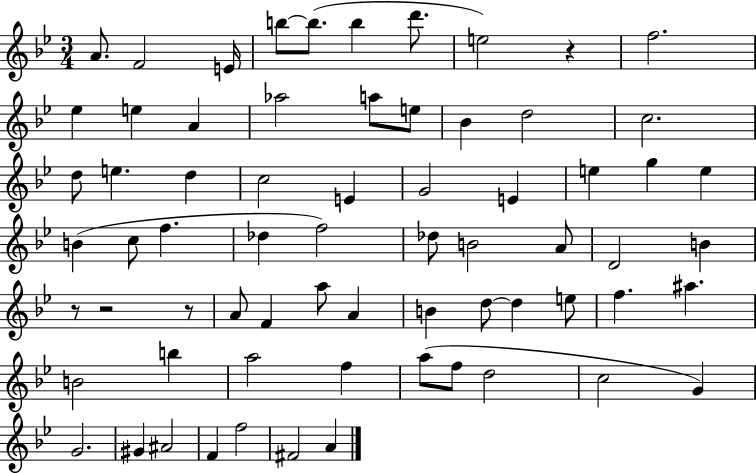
{
  \clef treble
  \numericTimeSignature
  \time 3/4
  \key bes \major
  a'8. f'2 e'16 | b''8~ b''8.( b''4 d'''8. | e''2) r4 | f''2. | \break ees''4 e''4 a'4 | aes''2 a''8 e''8 | bes'4 d''2 | c''2. | \break d''8 e''4. d''4 | c''2 e'4 | g'2 e'4 | e''4 g''4 e''4 | \break b'4( c''8 f''4. | des''4 f''2) | des''8 b'2 a'8 | d'2 b'4 | \break r8 r2 r8 | a'8 f'4 a''8 a'4 | b'4 d''8~ d''4 e''8 | f''4. ais''4. | \break b'2 b''4 | a''2 f''4 | a''8( f''8 d''2 | c''2 g'4) | \break g'2. | gis'4 ais'2 | f'4 f''2 | fis'2 a'4 | \break \bar "|."
}